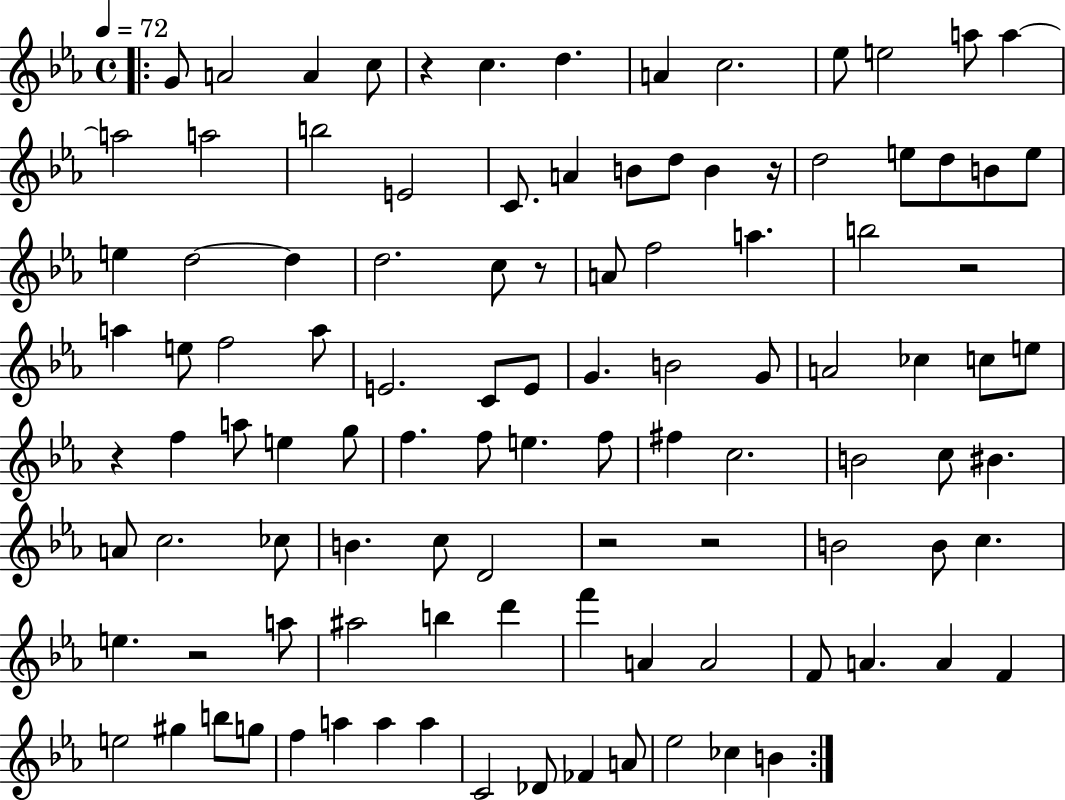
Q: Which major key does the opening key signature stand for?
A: Eb major